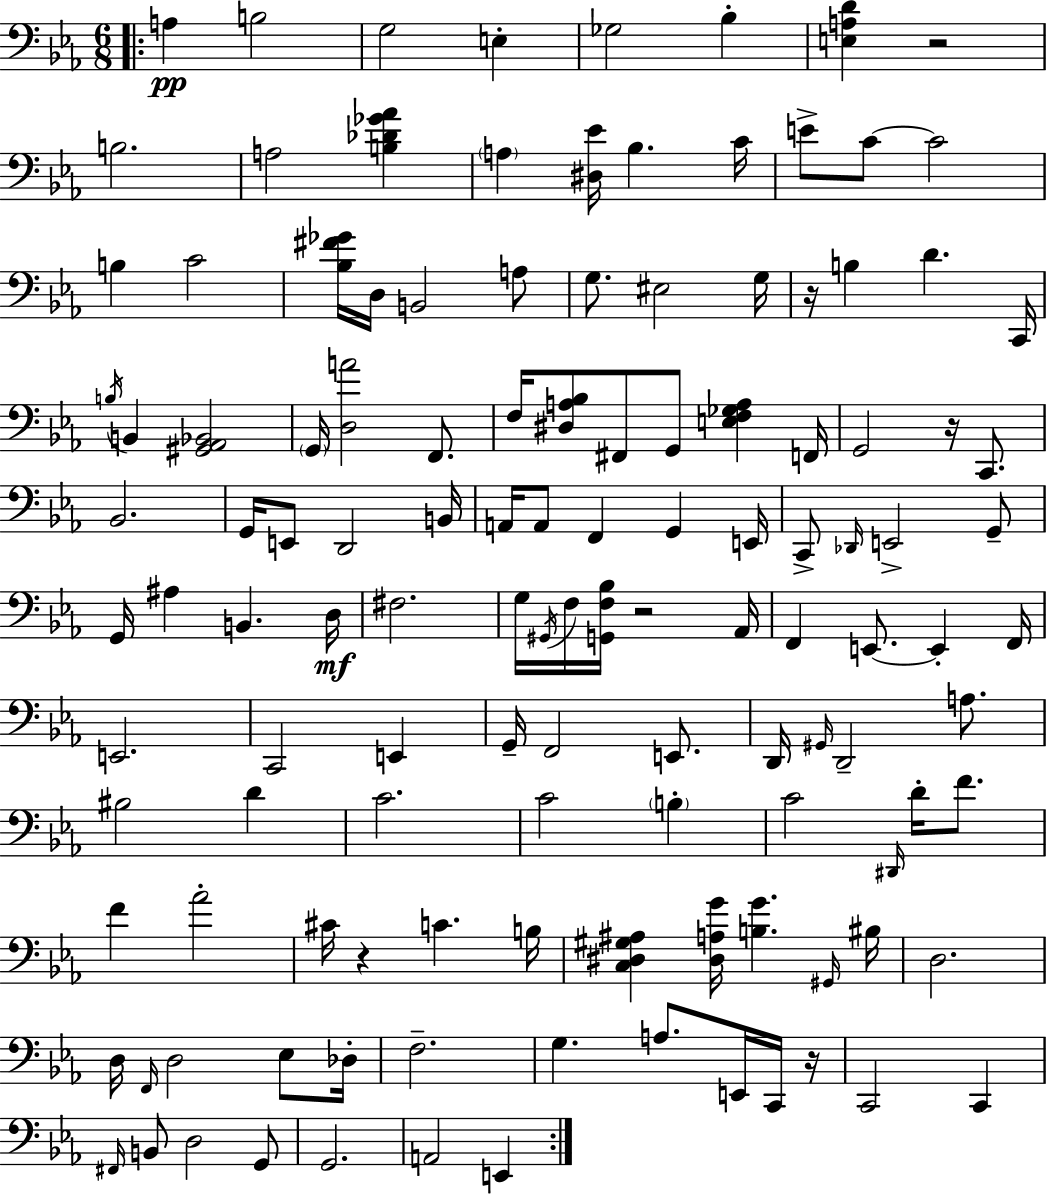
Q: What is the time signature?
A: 6/8